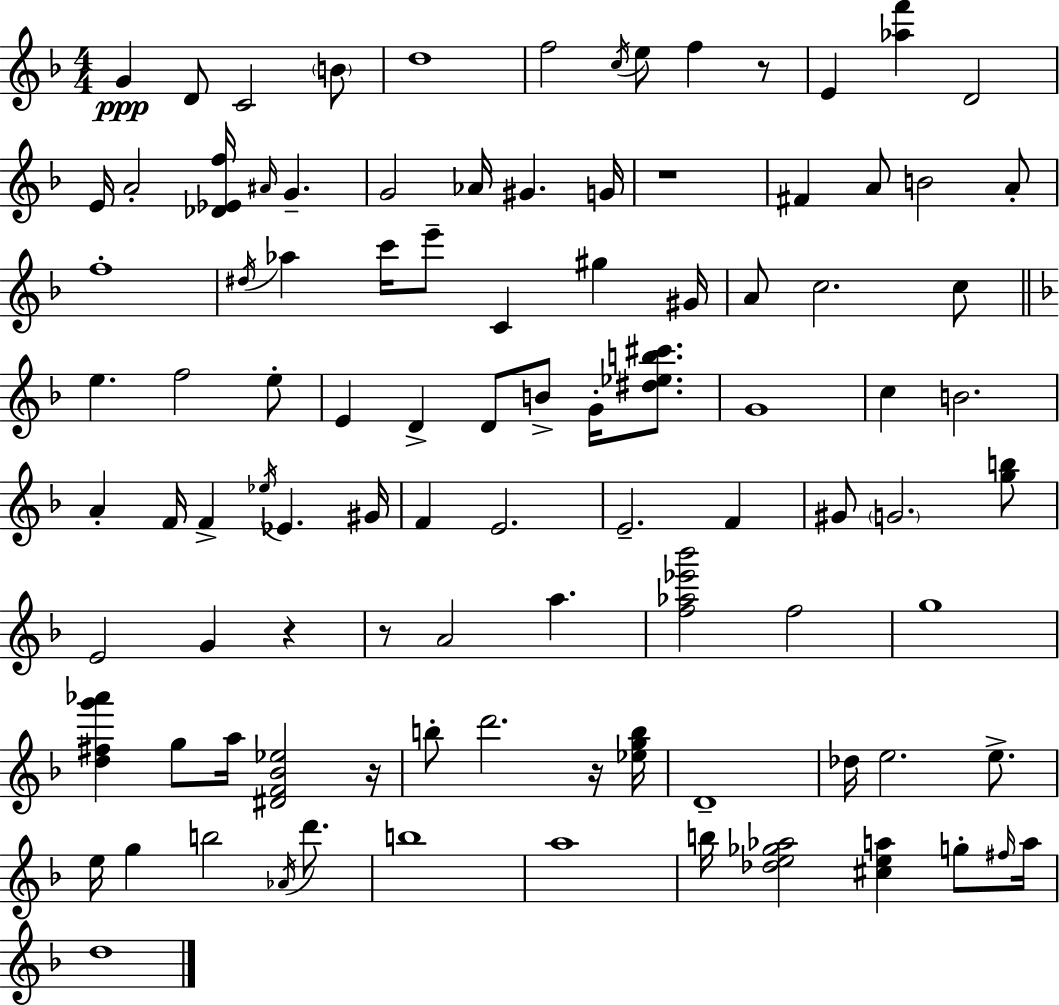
{
  \clef treble
  \numericTimeSignature
  \time 4/4
  \key f \major
  g'4\ppp d'8 c'2 \parenthesize b'8 | d''1 | f''2 \acciaccatura { c''16 } e''8 f''4 r8 | e'4 <aes'' f'''>4 d'2 | \break e'16 a'2-. <des' ees' f''>16 \grace { ais'16 } g'4.-- | g'2 aes'16 gis'4. g'16 | r1 | fis'4 a'8 b'2 a'8-. | \break f''1-. | \acciaccatura { dis''16 } aes''4 c'''16 e'''8-- c'4 gis''4 gis'16 | a'8 c''2. c''8 | \bar "||" \break \key f \major e''4. f''2 e''8-. | e'4 d'4-> d'8 b'8-> g'16-. <dis'' ees'' b'' cis'''>8. | g'1 | c''4 b'2. | \break a'4-. f'16 f'4-> \acciaccatura { ees''16 } ees'4. gis'16 | f'4 e'2. | e'2.-- f'4 | gis'8 \parenthesize g'2. <g'' b''>8 | \break e'2 g'4 r4 | r8 a'2 a''4. | <f'' aes'' ees''' bes'''>2 f''2 | g''1 | \break <d'' fis'' g''' aes'''>4 g''8 a''16 <dis' f' bes' ees''>2 r16 | b''8-. d'''2. r16 <ees'' g'' b''>16 | d'1-- | des''16 e''2. e''8.-> | \break e''16 g''4 b''2 \acciaccatura { aes'16 } d'''8. | b''1 | a''1 | b''16 <des'' e'' ges'' aes''>2 <cis'' e'' a''>4 g''8-. \grace { fis''16 } a''16 | \break d''1 | \bar "|."
}